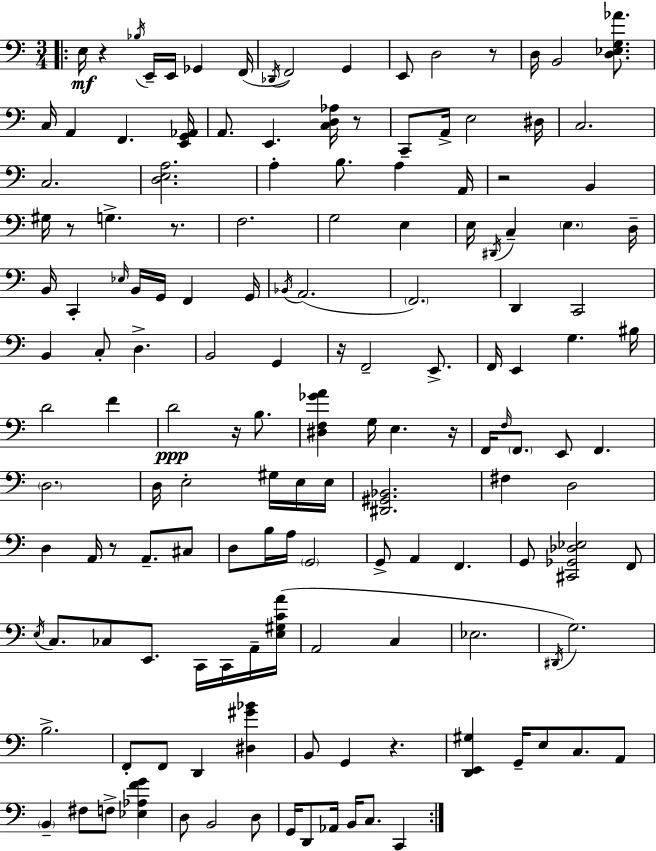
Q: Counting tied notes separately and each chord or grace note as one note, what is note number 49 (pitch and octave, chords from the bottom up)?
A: F2